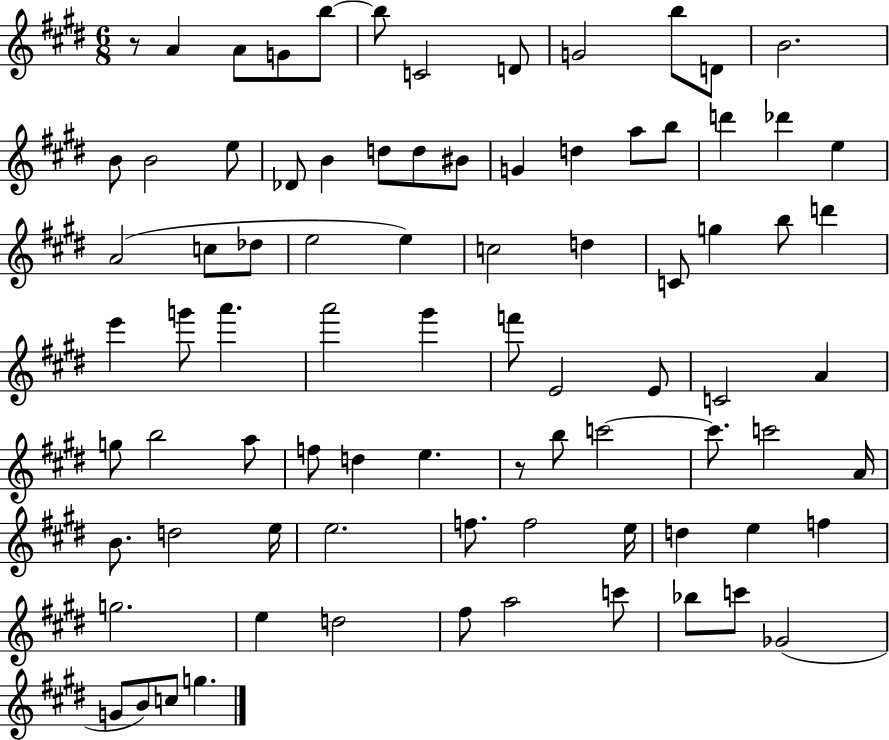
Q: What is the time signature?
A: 6/8